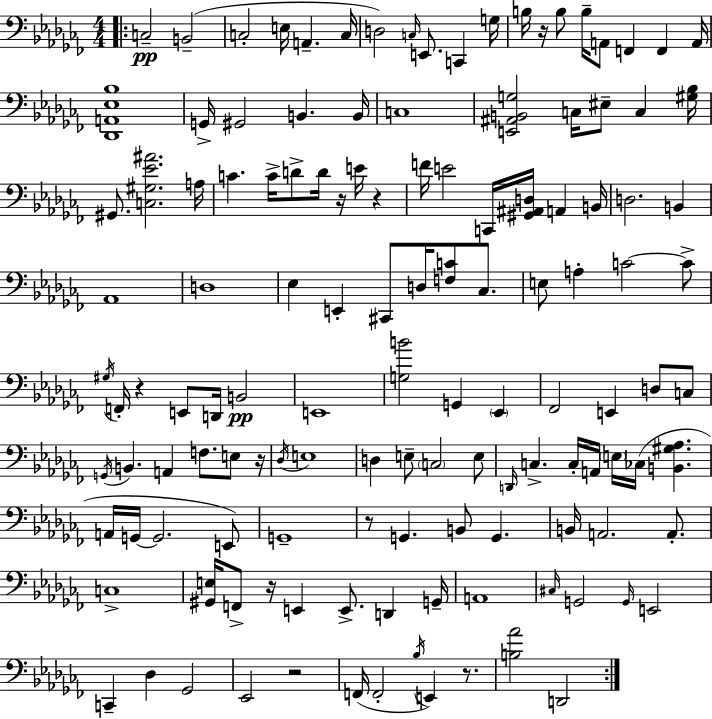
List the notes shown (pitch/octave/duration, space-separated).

C3/h B2/h C3/h E3/s A2/q. C3/s D3/h {C3/s} E2/e. C2/q G3/s B3/s R/s B3/e B3/s A2/e F2/q F2/q A2/s [Db2,A2,Eb3,Bb3]/w G2/s G#2/h B2/q. B2/s C3/w [E2,A#2,B2,G3]/h C3/s E#3/e C3/q [G#3,Bb3]/s G#2/e. [C3,G#3,Eb4,A#4]/h. A3/s C4/q. C4/s D4/e D4/s R/s E4/s R/q F4/s E4/h C2/s [G#2,A#2,D3]/s A2/q B2/s D3/h. B2/q Ab2/w D3/w Eb3/q E2/q C#2/e D3/s [F3,C4]/e Cb3/e. E3/e A3/q C4/h C4/e {G#3/s} F2/s R/q E2/e D2/s B2/h E2/w [G3,B4]/h G2/q Eb2/q Fb2/h E2/q D3/e C3/e {G2/s} B2/q. A2/q F3/e. E3/e R/s {Db3/s} E3/w D3/q E3/e C3/h E3/e {D2/s} C3/q. C3/s A2/s E3/s Cb3/s [B2,G#3,Ab3]/q. A2/s G2/s G2/h. E2/e G2/w R/e G2/q. B2/e G2/q. B2/s A2/h. A2/e. C3/w [G#2,E3]/s F2/e R/s E2/q E2/e. D2/q G2/s A2/w {C#3/s} G2/h {G2/s} E2/h C2/q Db3/q Gb2/h Eb2/h R/h F2/s F2/h {Bb3/s} E2/q R/e. [B3,Ab4]/h D2/h